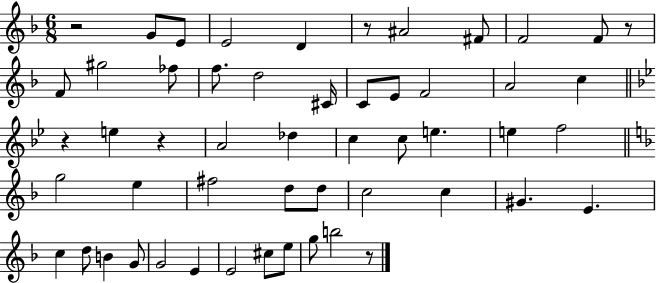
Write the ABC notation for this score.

X:1
T:
M:6/8
L:1/8
K:F
z4 G E | E4 D2 | z ^A4 ^F | F4 F z |
F ^g4 _f | f3/2 d4 ^C/2 | C E F4 | A4 c2 ||
K:Gm
z2 =e2 z2 | A4 _d2 | c2 c =e3 | =e2 f4 ||
K:F
g4 e2 | ^f4 d d | c4 c2 | ^G3 E3 |
c2 d =B2 G | G4 E2 | E4 ^c e | g =b4 z |]